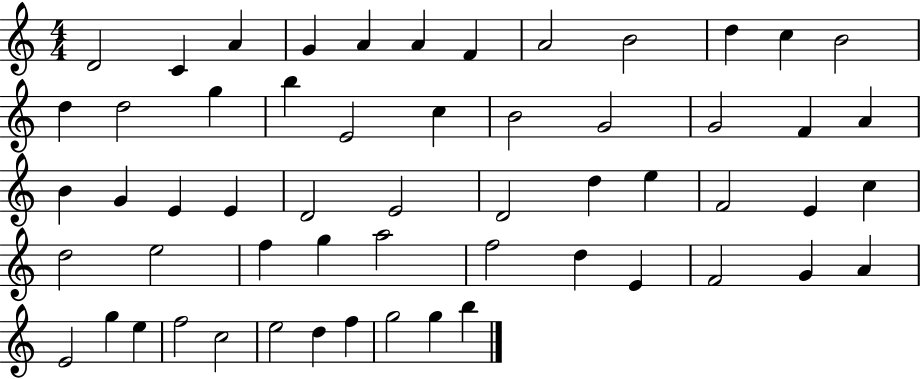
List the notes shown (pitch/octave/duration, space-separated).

D4/h C4/q A4/q G4/q A4/q A4/q F4/q A4/h B4/h D5/q C5/q B4/h D5/q D5/h G5/q B5/q E4/h C5/q B4/h G4/h G4/h F4/q A4/q B4/q G4/q E4/q E4/q D4/h E4/h D4/h D5/q E5/q F4/h E4/q C5/q D5/h E5/h F5/q G5/q A5/h F5/h D5/q E4/q F4/h G4/q A4/q E4/h G5/q E5/q F5/h C5/h E5/h D5/q F5/q G5/h G5/q B5/q